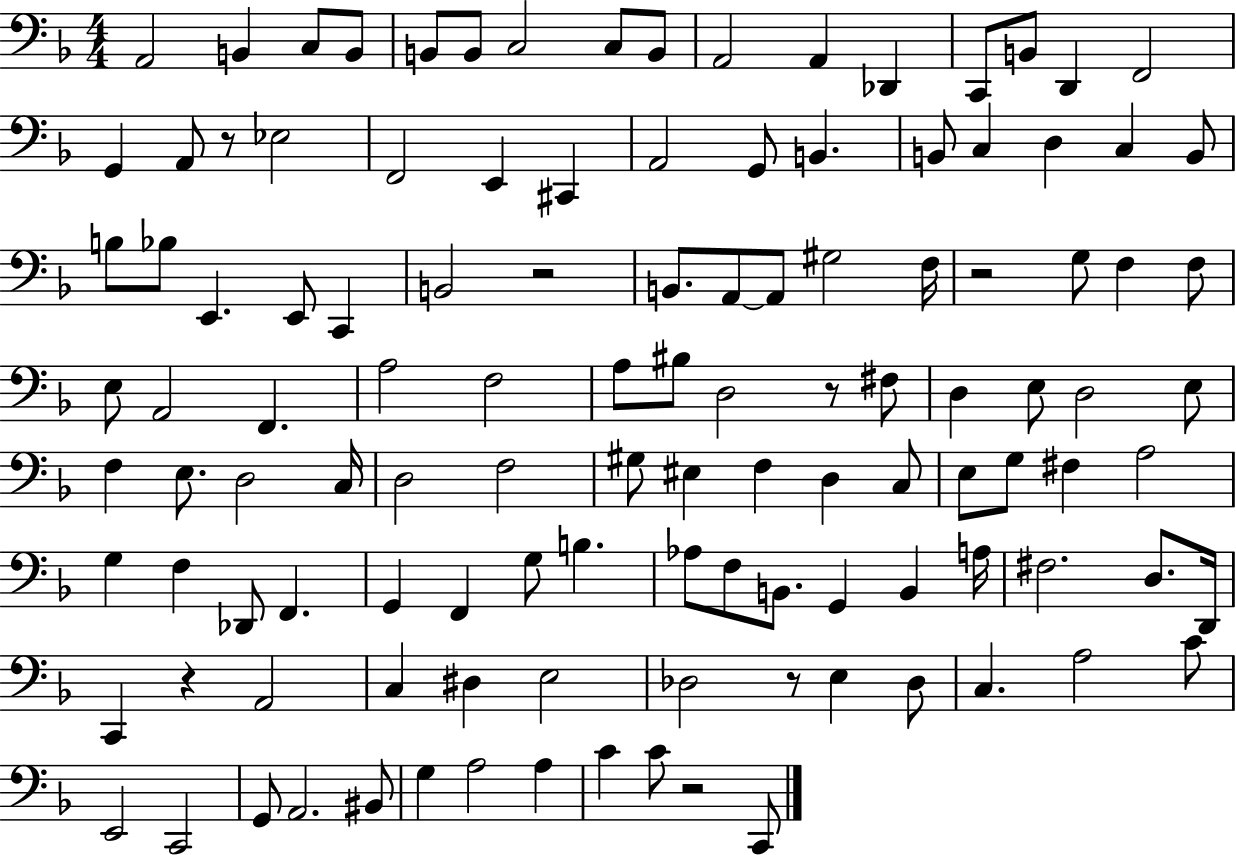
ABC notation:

X:1
T:
M:4/4
L:1/8
K:F clef=bass
A,,4 =B,,2 C, =B,, | =B,, =B,, C,4 C, =B,, | A,,4 A,,2 _D,,2 | C,, =B,, D,,2 F,,4 |
G,,2 A,, z _E,4 | F,,4 E,,2 ^C,,2 | A,,4 G,, =B,,3 | =B,, C,2 D,2 C,2 =B,, |
=B, _B, E,,3 E,, C,,2 | =B,,4 z4 | =B,,3/2 A,,- A,, ^G,4 F,/2 | z4 G, F,2 F, |
E, A,,4 F,,3 | A,4 F,4 | A, ^B, D,4 z ^F, | D,2 E, D,4 E, |
F,2 E,3/2 D,4 C,/2 | D,4 F,4 | ^G, ^E,2 F,2 D,2 C, | E, G, ^F,2 A,4 |
G,2 F,2 _D,, F,,3 | G,,2 F,,2 G, =B,3 | _A, F, =B,,3/2 G,,2 =B,,2 =A,/2 | ^F,6 D,3/2 D,,/2 |
C,,2 z2 A,,4 | C,2 ^D,2 E,4 | _D,4 z E,2 _D, | C,3 A,4 C |
E,,4 C,,4 | G,, A,,6 ^B,, | G,2 A,4 A,2 | C2 C z4 C,, |]